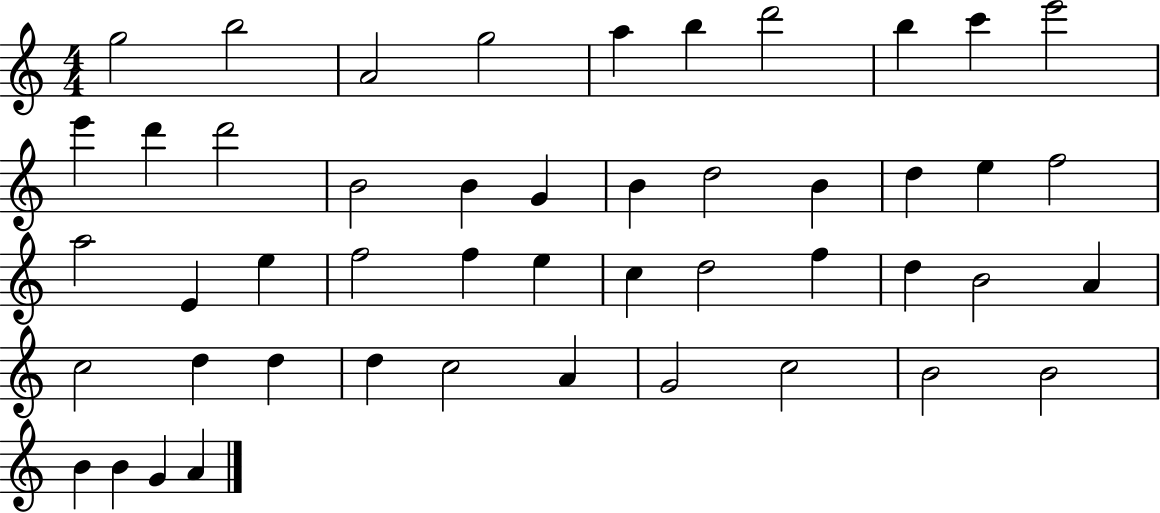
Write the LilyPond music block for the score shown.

{
  \clef treble
  \numericTimeSignature
  \time 4/4
  \key c \major
  g''2 b''2 | a'2 g''2 | a''4 b''4 d'''2 | b''4 c'''4 e'''2 | \break e'''4 d'''4 d'''2 | b'2 b'4 g'4 | b'4 d''2 b'4 | d''4 e''4 f''2 | \break a''2 e'4 e''4 | f''2 f''4 e''4 | c''4 d''2 f''4 | d''4 b'2 a'4 | \break c''2 d''4 d''4 | d''4 c''2 a'4 | g'2 c''2 | b'2 b'2 | \break b'4 b'4 g'4 a'4 | \bar "|."
}